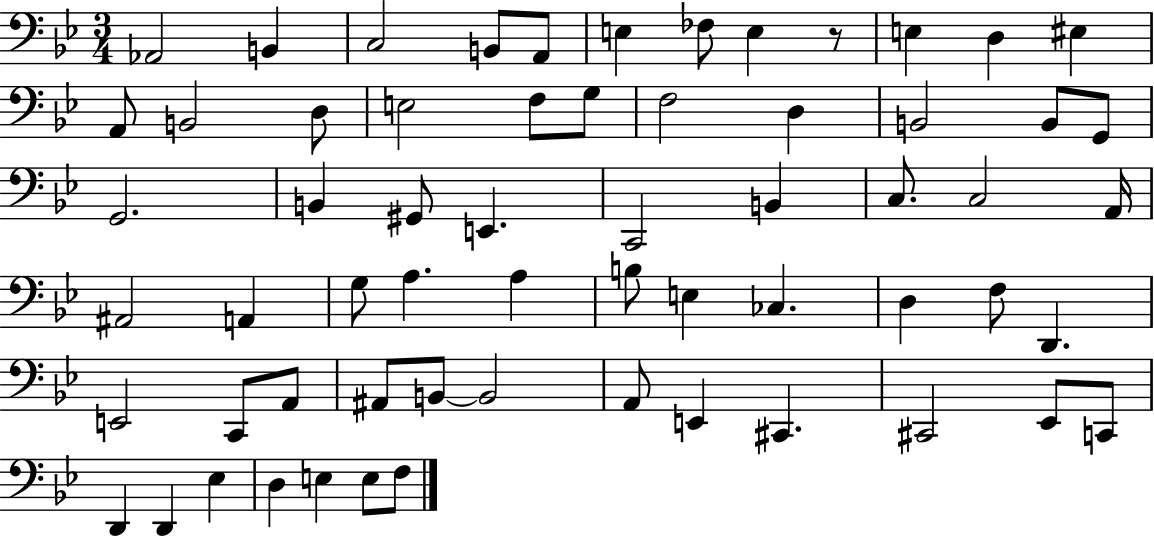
Ab2/h B2/q C3/h B2/e A2/e E3/q Fb3/e E3/q R/e E3/q D3/q E#3/q A2/e B2/h D3/e E3/h F3/e G3/e F3/h D3/q B2/h B2/e G2/e G2/h. B2/q G#2/e E2/q. C2/h B2/q C3/e. C3/h A2/s A#2/h A2/q G3/e A3/q. A3/q B3/e E3/q Cb3/q. D3/q F3/e D2/q. E2/h C2/e A2/e A#2/e B2/e B2/h A2/e E2/q C#2/q. C#2/h Eb2/e C2/e D2/q D2/q Eb3/q D3/q E3/q E3/e F3/e